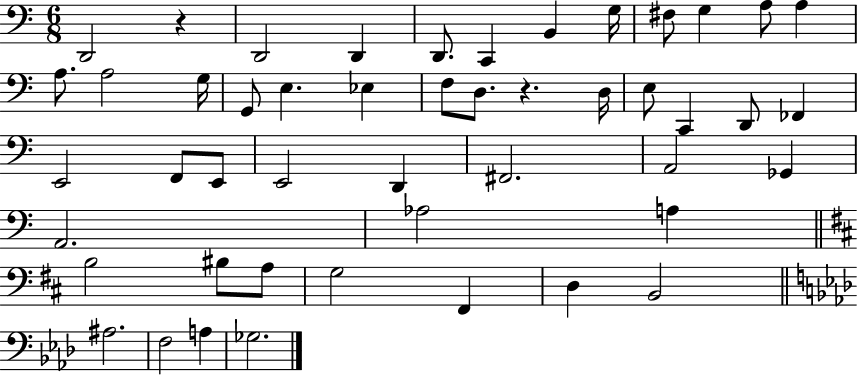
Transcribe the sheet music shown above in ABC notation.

X:1
T:
M:6/8
L:1/8
K:C clef=bass
D,,4 z2 | D,,4 D,,2 | D,,3/2 C,,2 B,,2 G,/2 | ^F, G,2 A, A,2 |
A,3/2 A,4 G,/2 | G,, E,3 _E,2 | F, D,3/2 z3 D,/2 | E, C,,2 D,, _F,,2 |
E,,4 F,, E,, | E,,4 D,,2 | ^F,,6 | A,,4 _G,,2 |
A,,6 | _A,4 =A,2 ||
K:Bm clef=bass
B,4 ^B, A, | G,4 F,,2 | D,2 B,,4 ||
K:Ab clef=bass
^A,6 | F,4 =A,2 | _G,6 |]